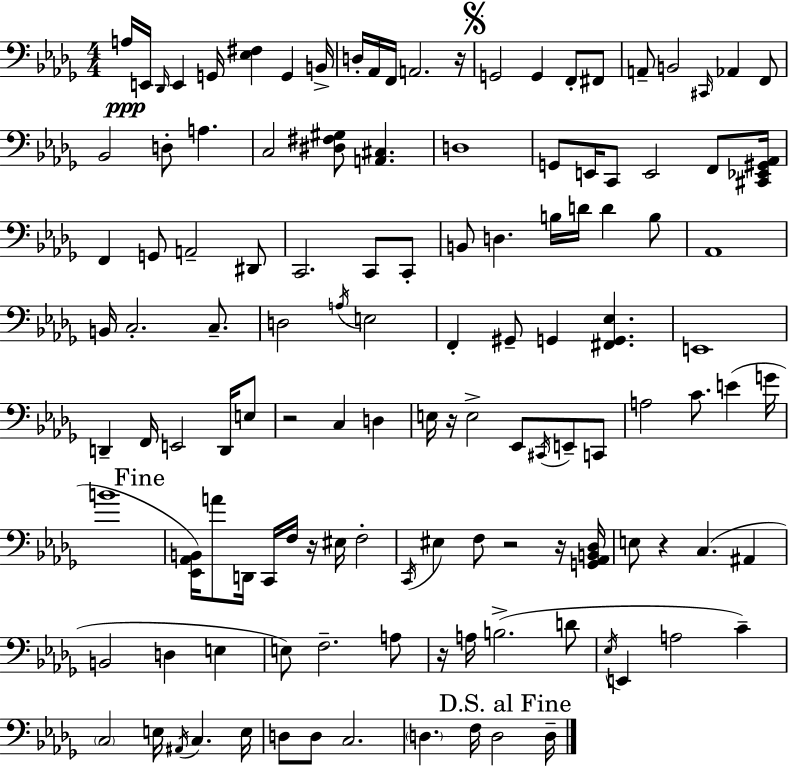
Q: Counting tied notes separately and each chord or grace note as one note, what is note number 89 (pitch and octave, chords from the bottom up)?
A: E3